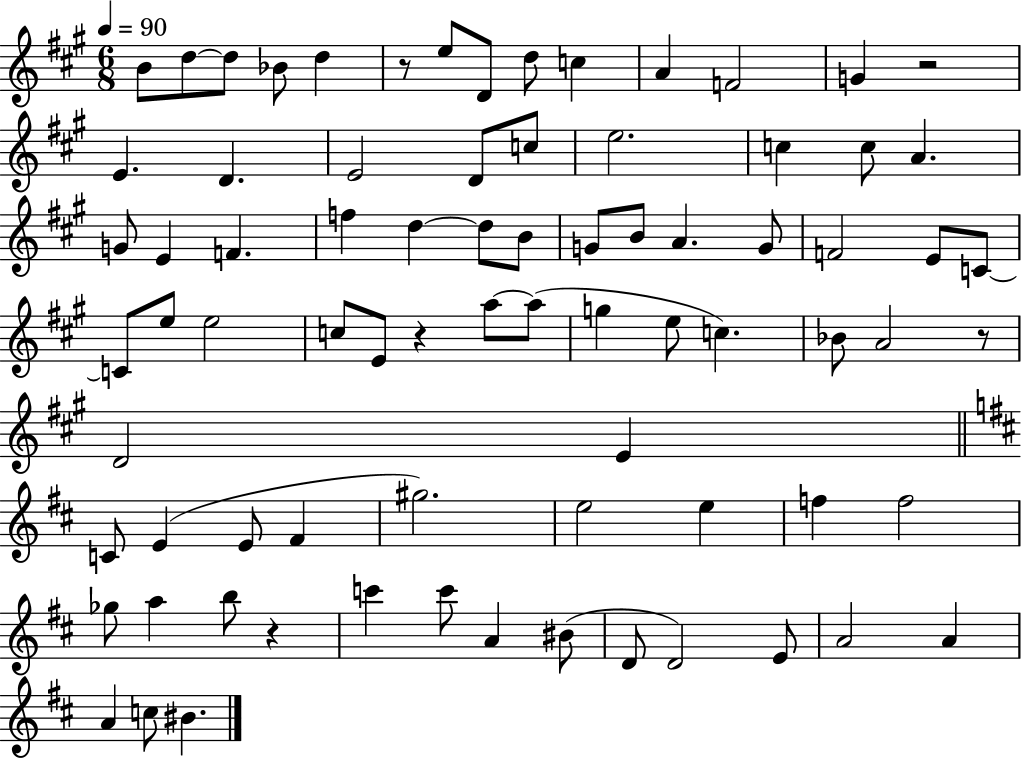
{
  \clef treble
  \numericTimeSignature
  \time 6/8
  \key a \major
  \tempo 4 = 90
  b'8 d''8~ d''8 bes'8 d''4 | r8 e''8 d'8 d''8 c''4 | a'4 f'2 | g'4 r2 | \break e'4. d'4. | e'2 d'8 c''8 | e''2. | c''4 c''8 a'4. | \break g'8 e'4 f'4. | f''4 d''4~ d''8 b'8 | g'8 b'8 a'4. g'8 | f'2 e'8 c'8~ | \break c'8 e''8 e''2 | c''8 e'8 r4 a''8~ a''8( | g''4 e''8 c''4.) | bes'8 a'2 r8 | \break d'2 e'4 | \bar "||" \break \key d \major c'8 e'4( e'8 fis'4 | gis''2.) | e''2 e''4 | f''4 f''2 | \break ges''8 a''4 b''8 r4 | c'''4 c'''8 a'4 bis'8( | d'8 d'2) e'8 | a'2 a'4 | \break a'4 c''8 bis'4. | \bar "|."
}